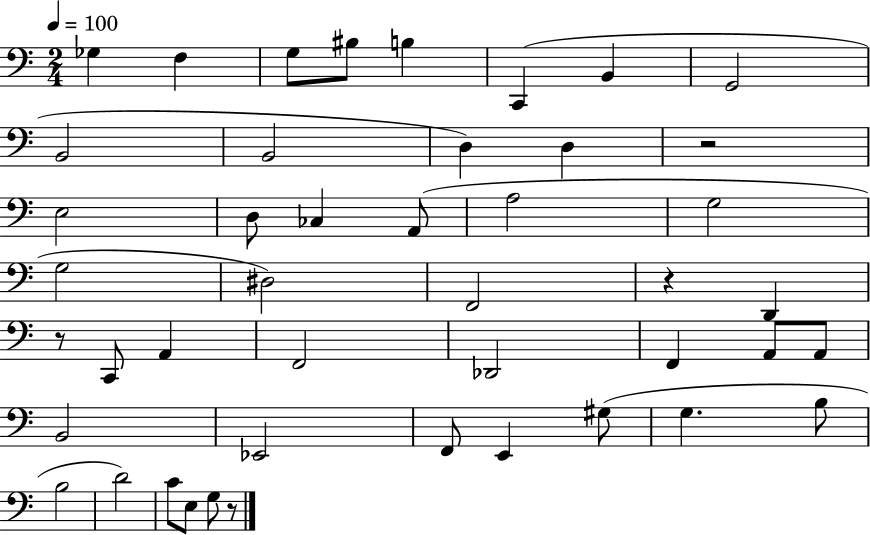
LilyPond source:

{
  \clef bass
  \numericTimeSignature
  \time 2/4
  \key c \major
  \tempo 4 = 100
  ges4 f4 | g8 bis8 b4 | c,4( b,4 | g,2 | \break b,2 | b,2 | d4) d4 | r2 | \break e2 | d8 ces4 a,8( | a2 | g2 | \break g2 | dis2) | f,2 | r4 d,4 | \break r8 c,8 a,4 | f,2 | des,2 | f,4 a,8 a,8 | \break b,2 | ees,2 | f,8 e,4 gis8( | g4. b8 | \break b2 | d'2) | c'8 e8 g8 r8 | \bar "|."
}